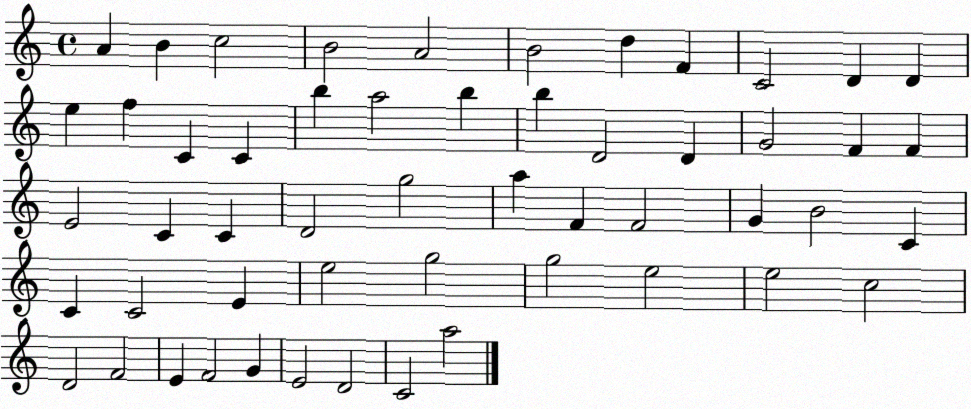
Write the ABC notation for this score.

X:1
T:
M:C
L:1/8
K:C
A2 B2 c4 | B4 A4 | B4 d2 F2 | C4 D2 D2 |
e2 f2 C2 C2 | b2 a4 b2 | b2 D4 D2 | G4 F2 F2 |
E4 C2 C2 | D4 g4 | a2 F2 F4 | G2 B4 C2 |
C2 C4 E2 | e4 g4 | g4 e4 | e4 c4 |
D4 F4 | E2 F4 G2 | E4 D4 | C4 a4 |]